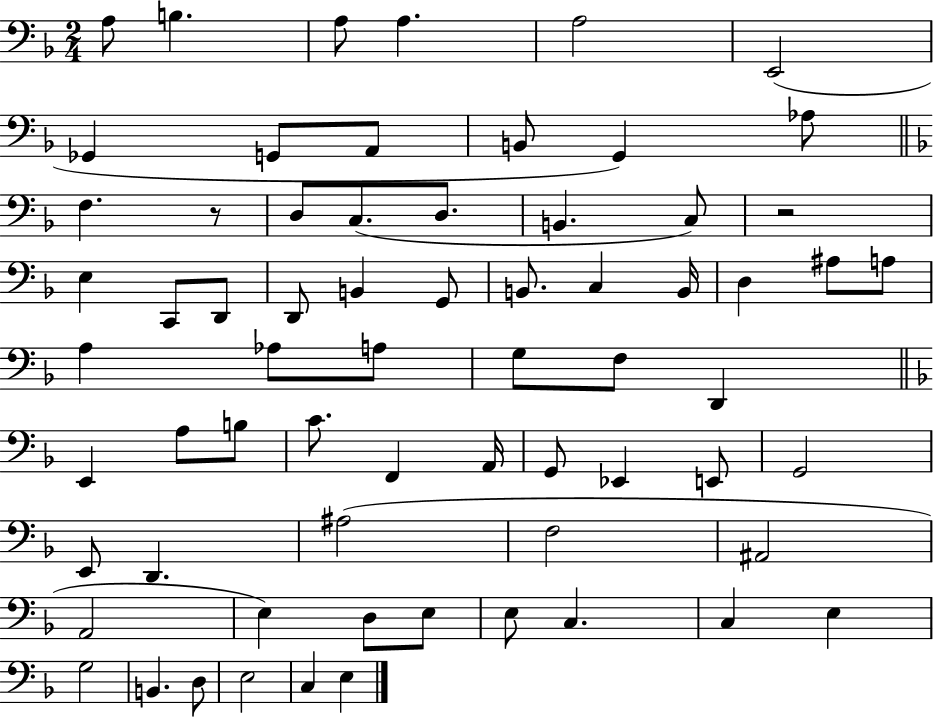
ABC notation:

X:1
T:
M:2/4
L:1/8
K:F clef=bass
A, =B,3 | A, A,3 | A,4 | (E,,4 |
_G,,2 =G,, A,, | =B,, G,,2) _A, ||
K:F clef=bass
F,3 z | D, (C,3/2 D,3/2 | =B,,3 C,) | z4 |
E,2 C,, D,, | D,, =B,,2 G,, | =B,,3/2 C,2 =B,,/2 | D,2 ^A, =A, |
A,2 _A, =A, | G, F, D,,2 ||
K:F clef=bass
E,,2 A, =B, | C3/2 F,,2 A,,/2 | G,, _E,,2 =E,, | G,,4 |
E,, D,,3 | (^A,4 | F,4 | ^A,,4 |
A,,4 | E,2) D, E, | E, C,3 | C,2 E,2 |
G,4 | =B,,3 D, | E,4 | C,2 E,2 |]